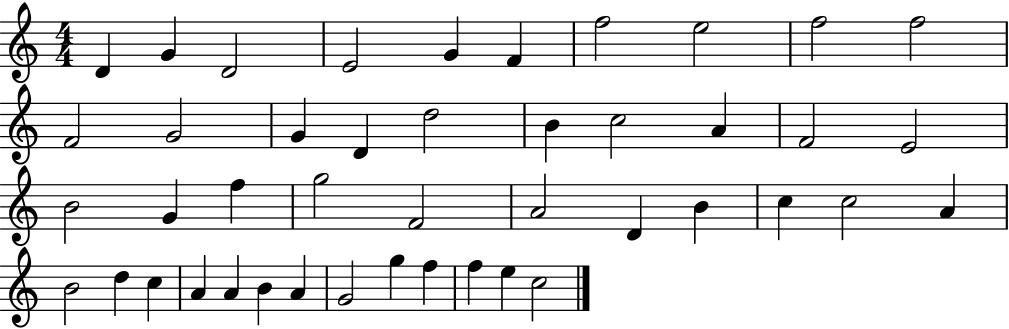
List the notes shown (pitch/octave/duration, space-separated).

D4/q G4/q D4/h E4/h G4/q F4/q F5/h E5/h F5/h F5/h F4/h G4/h G4/q D4/q D5/h B4/q C5/h A4/q F4/h E4/h B4/h G4/q F5/q G5/h F4/h A4/h D4/q B4/q C5/q C5/h A4/q B4/h D5/q C5/q A4/q A4/q B4/q A4/q G4/h G5/q F5/q F5/q E5/q C5/h